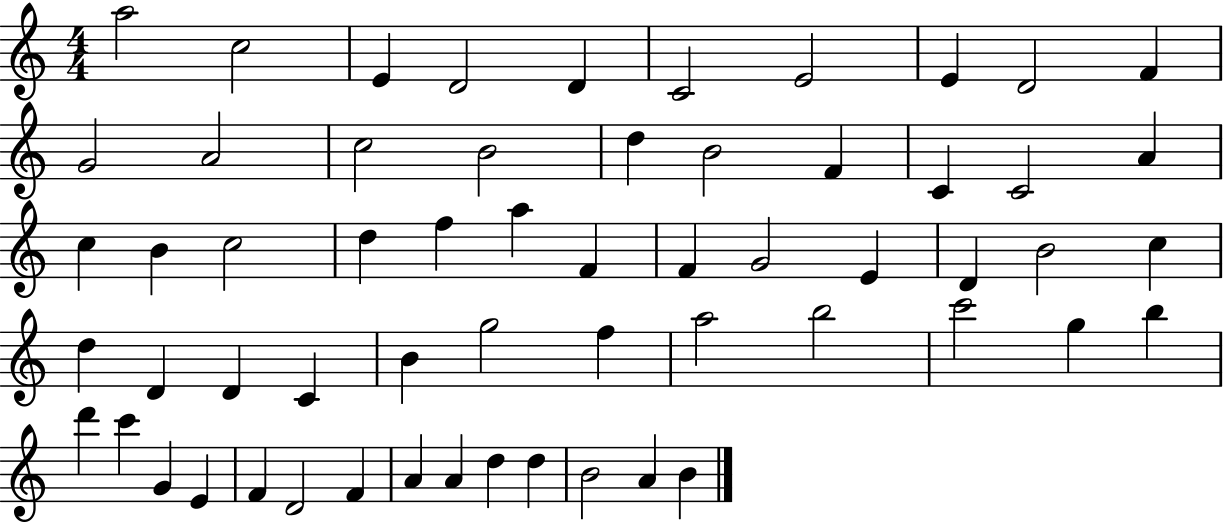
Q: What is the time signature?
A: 4/4